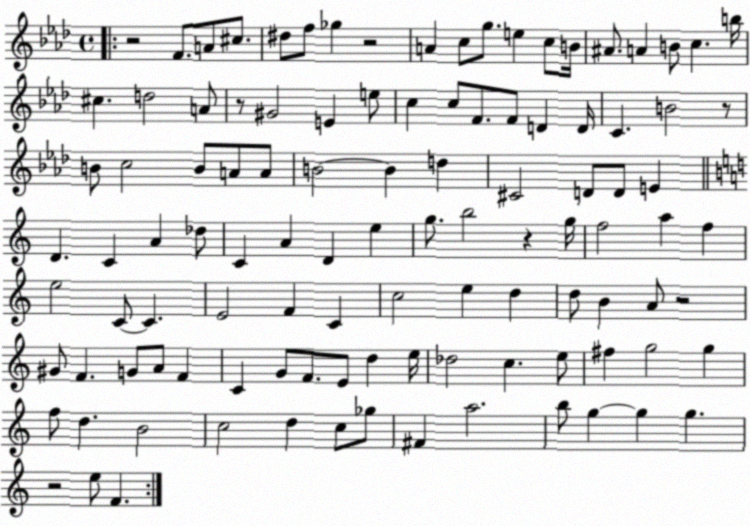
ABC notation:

X:1
T:
M:C
L:1/8
K:Ab
|: z4 F3/2 =A ^c3/2 | ^d f _g2 z4 | =A2 c g3/2 =e2 c =B/2 | ^A3/2 =A2 =B c3 =b/2 |
^c3 =d4 =A | z ^G4 =E2 =e | c2 c F3/2 F =D2 =D/2 | C3 =B4 z |
=B c4 =B =A =A | =B4- =B2 =d2 | ^C4 =D =D =E2 ||
K:C
D3 C2 A2 _d | C2 A2 D2 e2 | g3/2 b4 z2 g/2 | f4 a2 f2 |
e4 C- C3 | E4 F2 C2 | c4 e2 d2 | d B2 A z4 |
^G F3 =G A F2 | C2 G F3/2 E d2 e/2 | _d4 c3 e | ^f2 g4 g2 |
f d3 B4 | c4 d2 c _g | ^F2 a6 | b g2- g2 g3 |
z4 e F3 :|